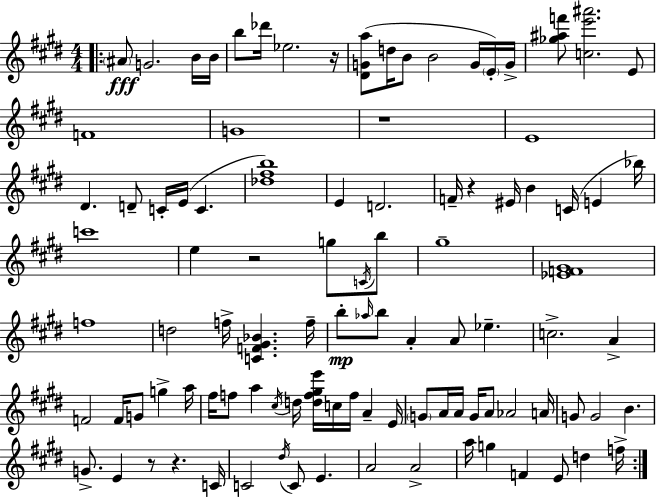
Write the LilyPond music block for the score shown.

{
  \clef treble
  \numericTimeSignature
  \time 4/4
  \key e \major
  \repeat volta 2 { \bar ".|:" \parenthesize ais'8\fff g'2. b'16 b'16 | b''8 des'''16 ees''2. r16 | <dis' g' a''>8( d''16 b'8 b'2 g'16 \parenthesize e'16-.) g'16-> | <ges'' ais'' f'''>8 <c'' e''' ais'''>2. e'8 | \break f'1 | g'1 | r1 | e'1 | \break dis'4. d'8-- c'16-. e'16( c'4. | <des'' fis'' b''>1) | e'4 d'2. | f'16-- r4 eis'16 b'4 c'16( e'4 bes''16) | \break c'''1 | e''4 r2 g''8 \acciaccatura { c'16 } b''8 | gis''1-- | <ees' f' gis'>1 | \break f''1 | d''2 f''16-> <c' f' gis' bes'>4. f''16-- | b''8-.\mp \grace { aes''16 } b''8 a'4-. a'8 ees''4.-- | c''2.-> a'4-> | \break f'2 f'16 g'8 g''4-> a''16 | fis''16 f''8 a''4 \acciaccatura { cis''16 } d''16 <d'' f'' gis'' e'''>16 c''16 f''16 a'4-- e'16 | \parenthesize g'8 a'16 a'16 g'16 a'8 aes'2 a'16 | g'8 g'2 b'4. | \break g'8.-> e'4 r8 r4. c'16 | c'2 \acciaccatura { dis''16 } c'8 e'4. | a'2 a'2-> | a''16 g''4 f'4 e'8 d''4 f''16-> | \break }
}